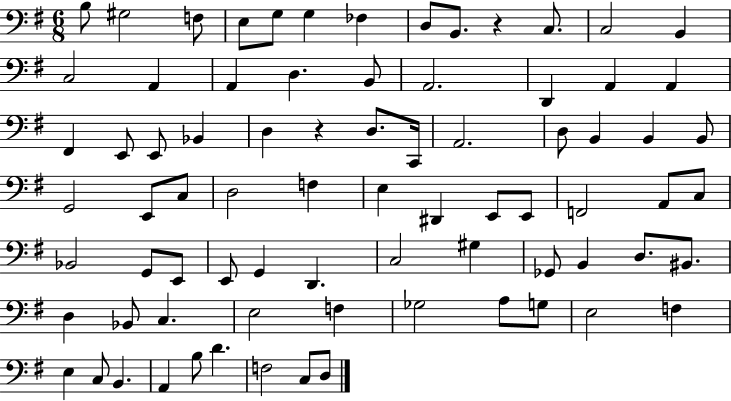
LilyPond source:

{
  \clef bass
  \numericTimeSignature
  \time 6/8
  \key g \major
  b8 gis2 f8 | e8 g8 g4 fes4 | d8 b,8. r4 c8. | c2 b,4 | \break c2 a,4 | a,4 d4. b,8 | a,2. | d,4 a,4 a,4 | \break fis,4 e,8 e,8 bes,4 | d4 r4 d8. c,16 | a,2. | d8 b,4 b,4 b,8 | \break g,2 e,8 c8 | d2 f4 | e4 dis,4 e,8 e,8 | f,2 a,8 c8 | \break bes,2 g,8 e,8 | e,8 g,4 d,4. | c2 gis4 | ges,8 b,4 d8. bis,8. | \break d4 bes,8 c4. | e2 f4 | ges2 a8 g8 | e2 f4 | \break e4 c8 b,4. | a,4 b8 d'4. | f2 c8 d8 | \bar "|."
}